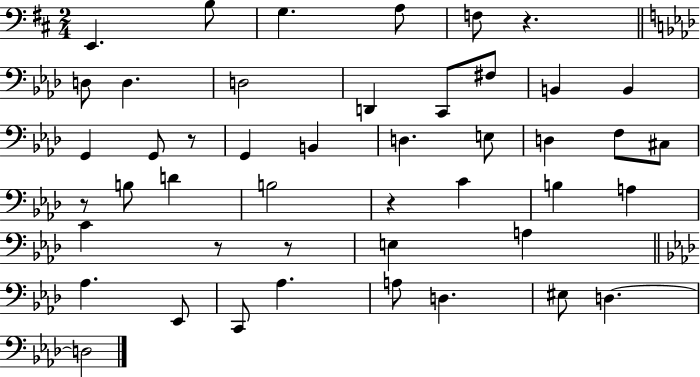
{
  \clef bass
  \numericTimeSignature
  \time 2/4
  \key d \major
  e,4. b8 | g4. a8 | f8 r4. | \bar "||" \break \key f \minor d8 d4. | d2 | d,4 c,8 fis8 | b,4 b,4 | \break g,4 g,8 r8 | g,4 b,4 | d4. e8 | d4 f8 cis8 | \break r8 b8 d'4 | b2 | r4 c'4 | b4 a4 | \break c'4 r8 r8 | e4 a4 | \bar "||" \break \key f \minor aes4. ees,8 | c,8 aes4. | a8 d4. | eis8 d4.~ | \break d2 | \bar "|."
}